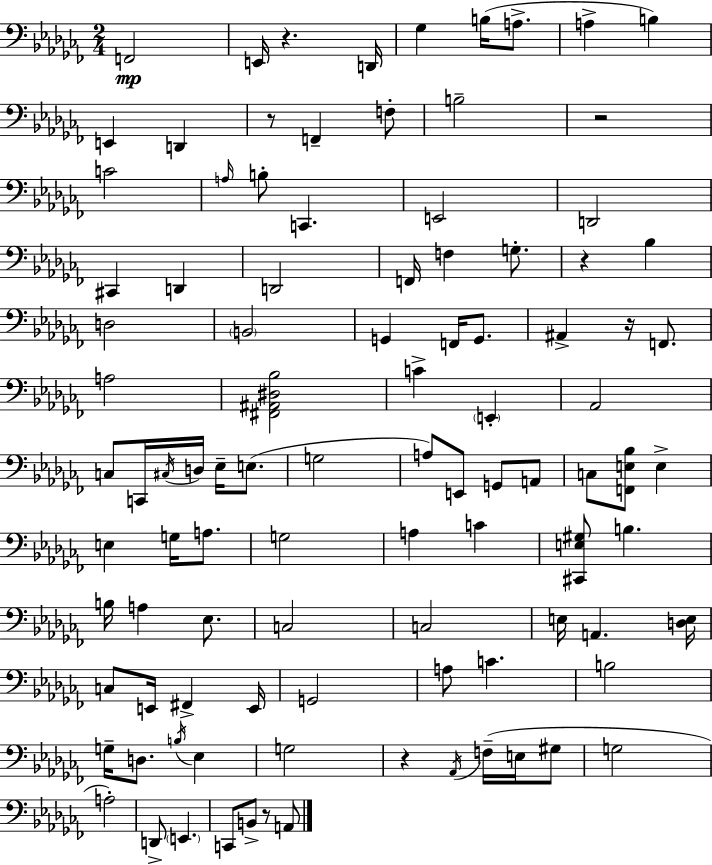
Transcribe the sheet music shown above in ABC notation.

X:1
T:
M:2/4
L:1/8
K:Abm clef=bass
!mp!=F,,4 | =E,,/2 z3 =D,,/2 | G,2 (=B,/2 !accent!=A,3/2 | !accent!=A,2 =B,2) |
=E,,2 =D,,2 | z !tenuto!=F,,2 .=F, | !tenuto!=B,4 | z4 |
=C4 | {=A,/2} .=B, =C,,3 | =E,,4 | =D,,4 |
^C,,2 =D,,2 | =D,,4 | =F,,/2 =F,2 .=G,3/2 | z2 B,2 |
=D,4 | =B,,4 | =G,,2 =F,,/2 =G,,3/2 | !accent!^A,,2 z/2 =F,,3/2 |
=A,4 | [^F,,^A,,^D,B,]4 | !accent!=C2 .=E,,2 | A,,4 |
=C, =C,,/2 {/^C,/2} =D,/2 !tenuto!E,/2 (=E,3/2 | =G,4 | =A,) =E,, =G,, =A,, | =C, [=F,,=E,B,] !accent!=E,2 |
=E,2 =G,/2 =A,3/2 | =G,4 | =A,2 =C2 | [^C,,=E,^G,] =B,3 |
=B,/2 =A,2 E,3/2 | =C,4 | =C,4 | =E,/2 =A,,3 [=D,=E,]/2 |
=C, =E,,/2 !accent!^F,,2 =E,,/2 | =G,,4 | =A, =C3 | =B,4 |
!tenuto!=G,/2 =D,3/2 {/=B,/2} E,2 | =G,4 | z2 {/A,,/2} (!tenuto!=F,/2 =E,/2 ^G, | =G,4 |
.=A,4) | !accent!=D,, =E,,3 | =C,, !accent!=B,, z =A,, |]